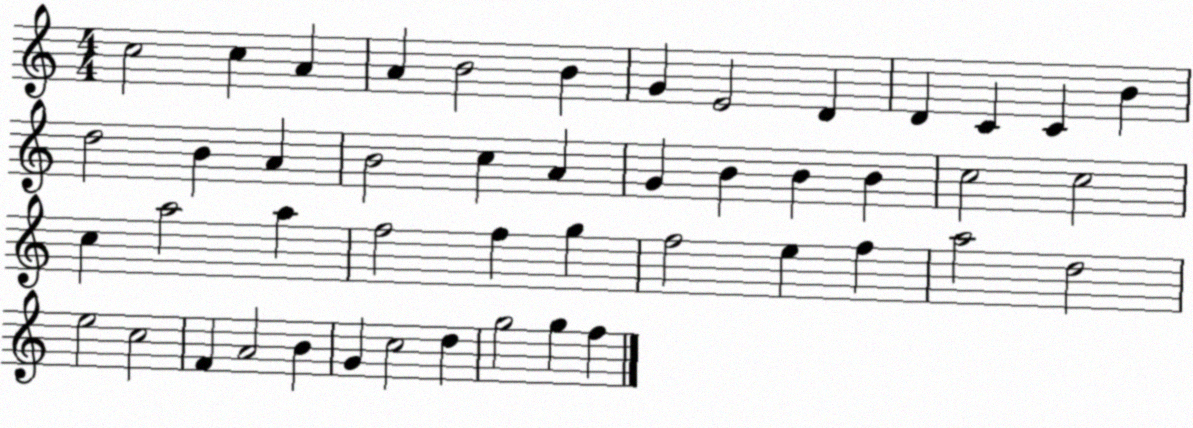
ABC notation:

X:1
T:
M:4/4
L:1/8
K:C
c4 c2 A2 | A2 B4 B2 | G2 E4 D2 | D2 C2 C2 B2 |
d4 B2 A2 | B4 c2 A2 | G2 B2 B2 B2 | c4 c4 |
c2 a4 a2 | f4 f2 g2 | f4 e2 f2 | a4 d4 |
e4 c4 | F2 A4 B2 | G2 c4 d2 | g4 g2 f2 |]